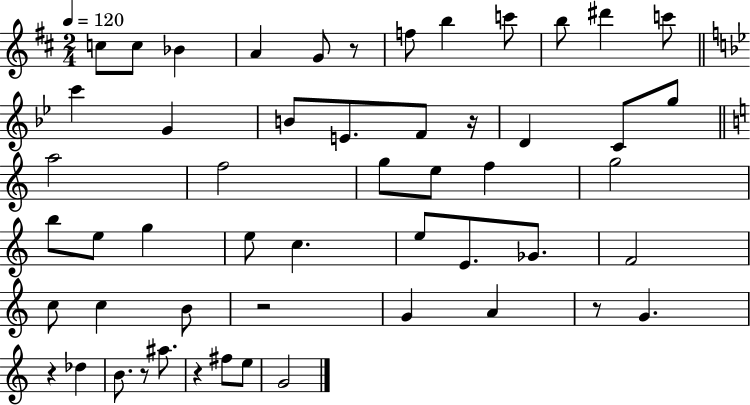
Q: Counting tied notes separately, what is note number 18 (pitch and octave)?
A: C4